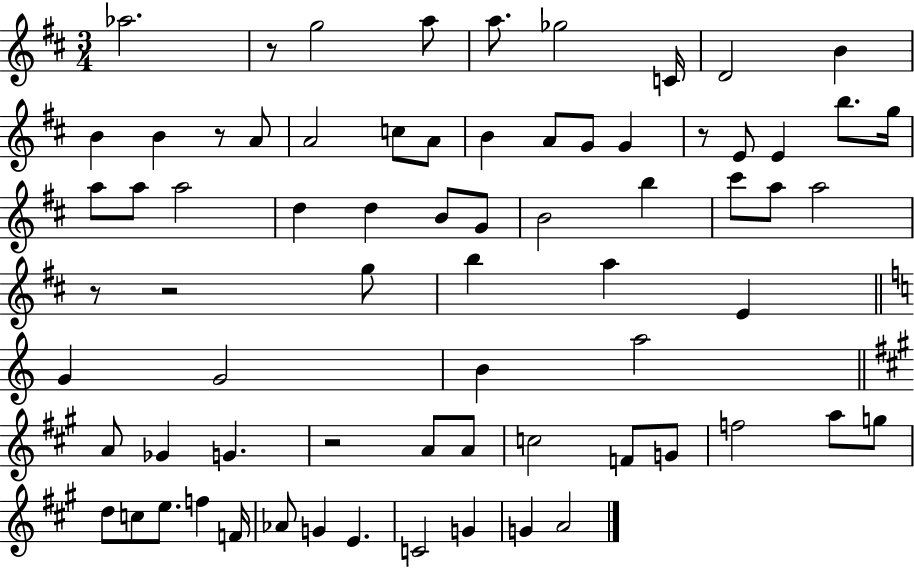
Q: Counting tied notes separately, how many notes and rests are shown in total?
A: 71